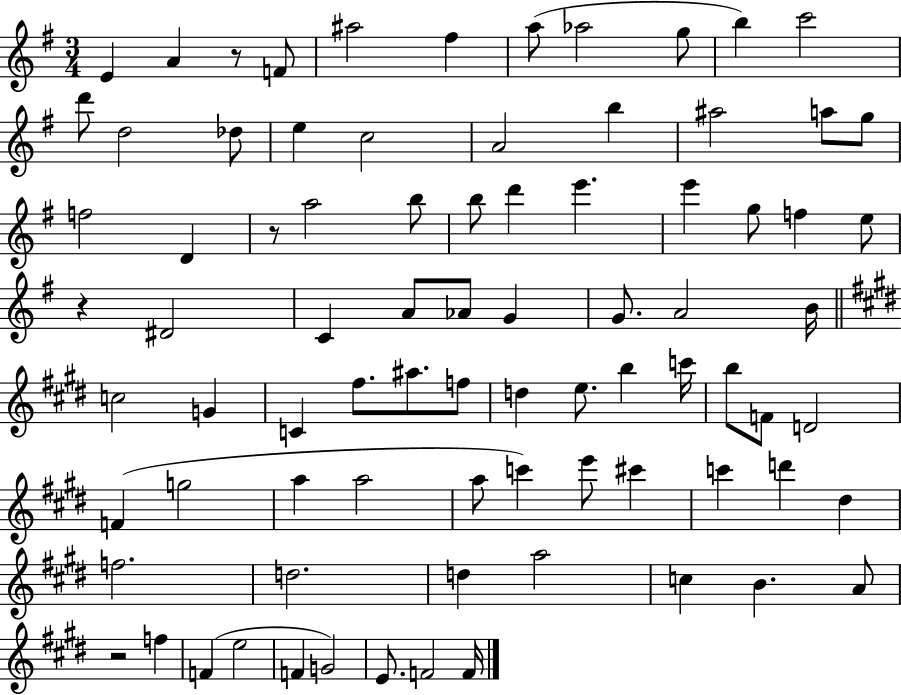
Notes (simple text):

E4/q A4/q R/e F4/e A#5/h F#5/q A5/e Ab5/h G5/e B5/q C6/h D6/e D5/h Db5/e E5/q C5/h A4/h B5/q A#5/h A5/e G5/e F5/h D4/q R/e A5/h B5/e B5/e D6/q E6/q. E6/q G5/e F5/q E5/e R/q D#4/h C4/q A4/e Ab4/e G4/q G4/e. A4/h B4/s C5/h G4/q C4/q F#5/e. A#5/e. F5/e D5/q E5/e. B5/q C6/s B5/e F4/e D4/h F4/q G5/h A5/q A5/h A5/e C6/q E6/e C#6/q C6/q D6/q D#5/q F5/h. D5/h. D5/q A5/h C5/q B4/q. A4/e R/h F5/q F4/q E5/h F4/q G4/h E4/e. F4/h F4/s